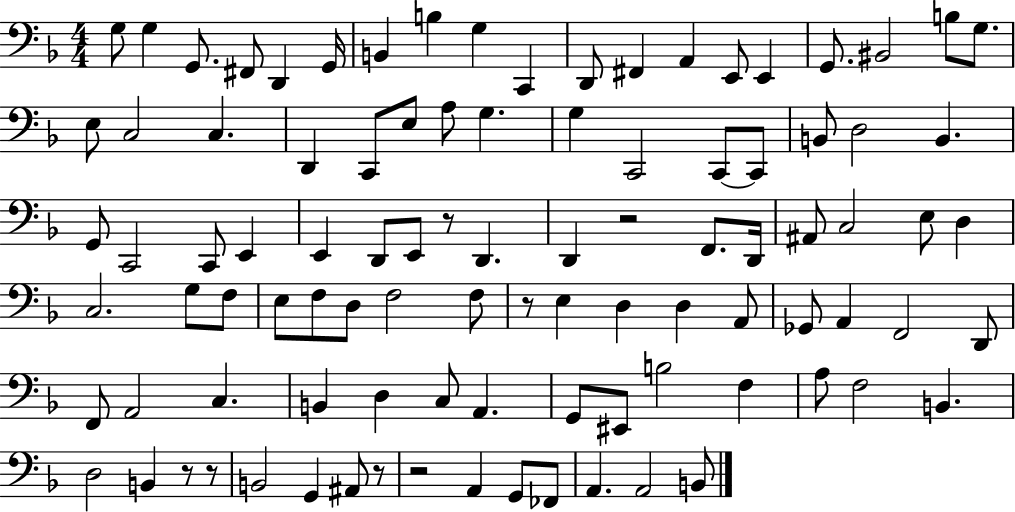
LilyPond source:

{
  \clef bass
  \numericTimeSignature
  \time 4/4
  \key f \major
  g8 g4 g,8. fis,8 d,4 g,16 | b,4 b4 g4 c,4 | d,8 fis,4 a,4 e,8 e,4 | g,8. bis,2 b8 g8. | \break e8 c2 c4. | d,4 c,8 e8 a8 g4. | g4 c,2 c,8~ c,8 | b,8 d2 b,4. | \break g,8 c,2 c,8 e,4 | e,4 d,8 e,8 r8 d,4. | d,4 r2 f,8. d,16 | ais,8 c2 e8 d4 | \break c2. g8 f8 | e8 f8 d8 f2 f8 | r8 e4 d4 d4 a,8 | ges,8 a,4 f,2 d,8 | \break f,8 a,2 c4. | b,4 d4 c8 a,4. | g,8 eis,8 b2 f4 | a8 f2 b,4. | \break d2 b,4 r8 r8 | b,2 g,4 ais,8 r8 | r2 a,4 g,8 fes,8 | a,4. a,2 b,8 | \break \bar "|."
}